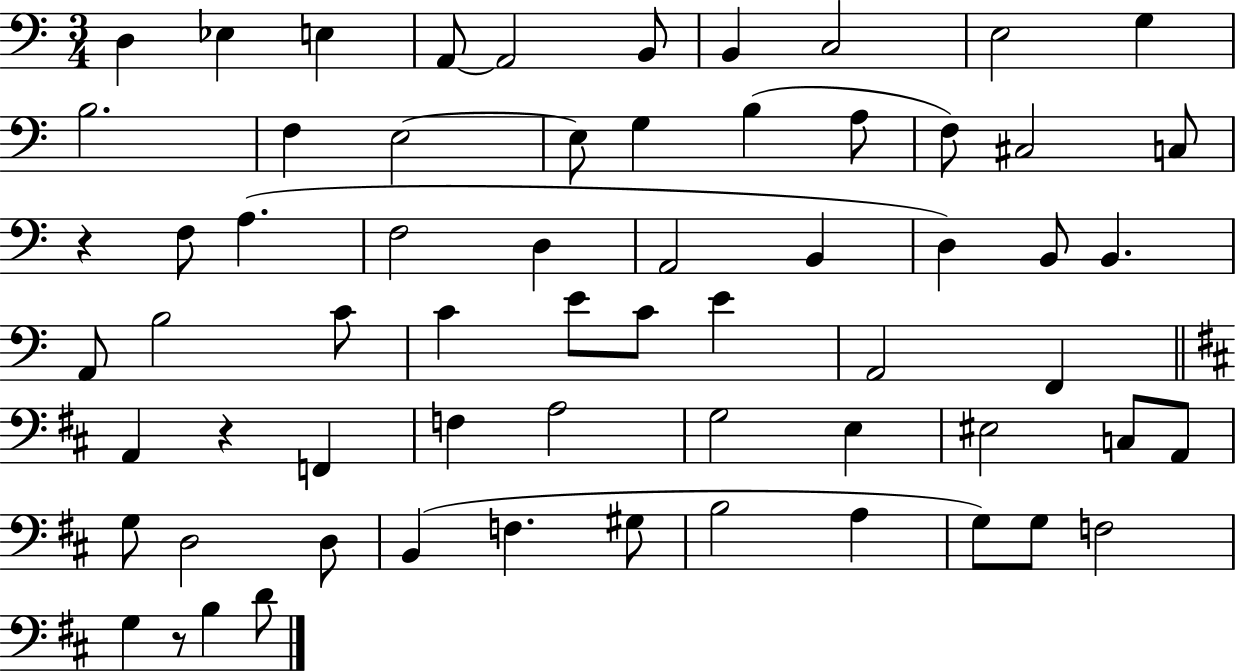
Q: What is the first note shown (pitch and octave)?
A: D3